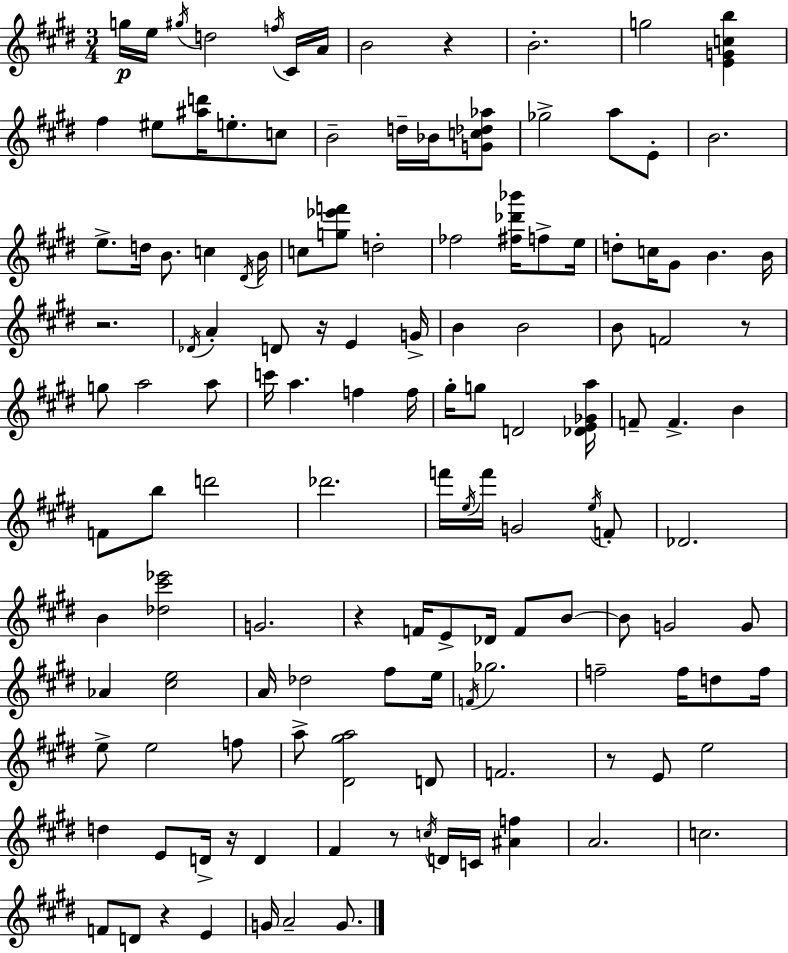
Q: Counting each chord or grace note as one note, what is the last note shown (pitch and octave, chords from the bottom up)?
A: G4